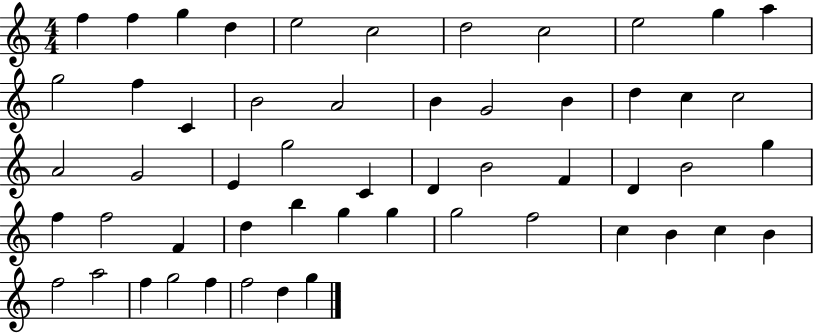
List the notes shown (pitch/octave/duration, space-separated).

F5/q F5/q G5/q D5/q E5/h C5/h D5/h C5/h E5/h G5/q A5/q G5/h F5/q C4/q B4/h A4/h B4/q G4/h B4/q D5/q C5/q C5/h A4/h G4/h E4/q G5/h C4/q D4/q B4/h F4/q D4/q B4/h G5/q F5/q F5/h F4/q D5/q B5/q G5/q G5/q G5/h F5/h C5/q B4/q C5/q B4/q F5/h A5/h F5/q G5/h F5/q F5/h D5/q G5/q